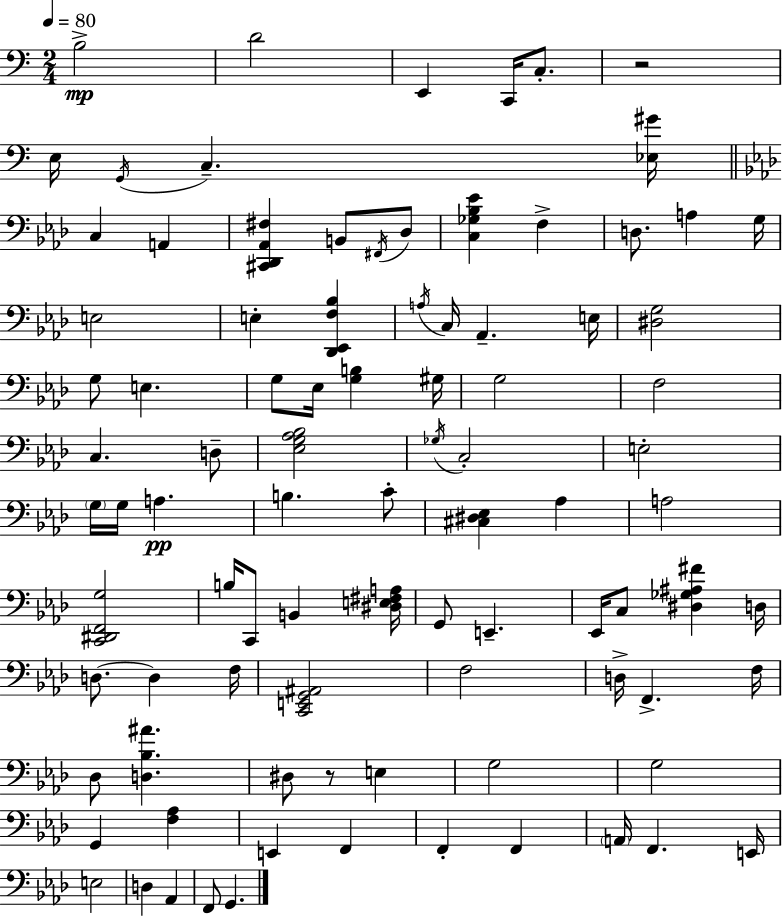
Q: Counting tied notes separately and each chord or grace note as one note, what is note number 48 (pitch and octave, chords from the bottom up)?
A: [C#3,D#3,Eb3]